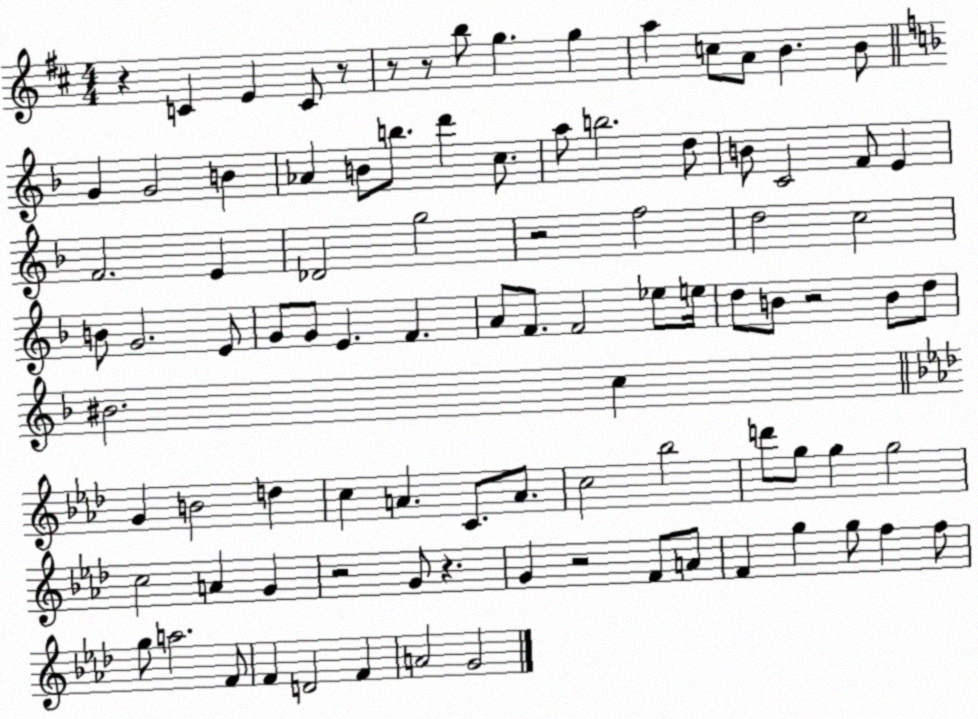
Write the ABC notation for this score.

X:1
T:
M:4/4
L:1/8
K:D
z2 =C2 E2 =C z | z z b g3 g2 | a2 =c A B3 B ||
K:F
G2 G4 =B2 | _A2 =B =b3/2 d'2 c3/2 | a =b6 d | =B C4 F E2 |
F6 E2 | _D4 g4 | z4 f4 | d4 c4 |
=B G6 E | G G E3 F3 | A F3/2 F4 _e =e/2 | d =B z4 =B d |
^B6 c2 ||
K:Fm
G2 =B4 =d2 | c2 =A3 C3/2 =A3/2 | c4 b4 | =d' g g2 g4 |
c4 =A2 G2 | z4 G z3 | G2 z4 F =A | F2 g2 g f2 f |
g =a6 F | F2 =D4 F2 | =A4 G4 |]